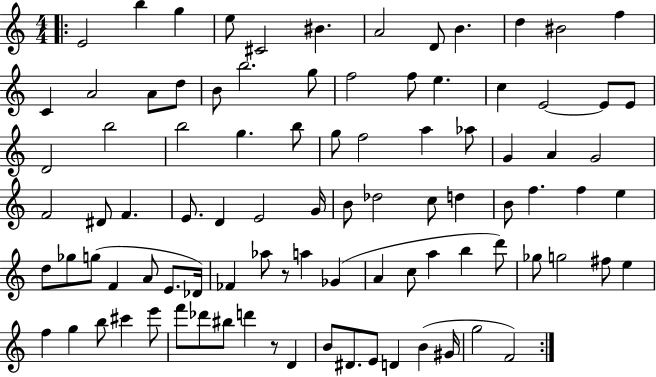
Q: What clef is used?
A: treble